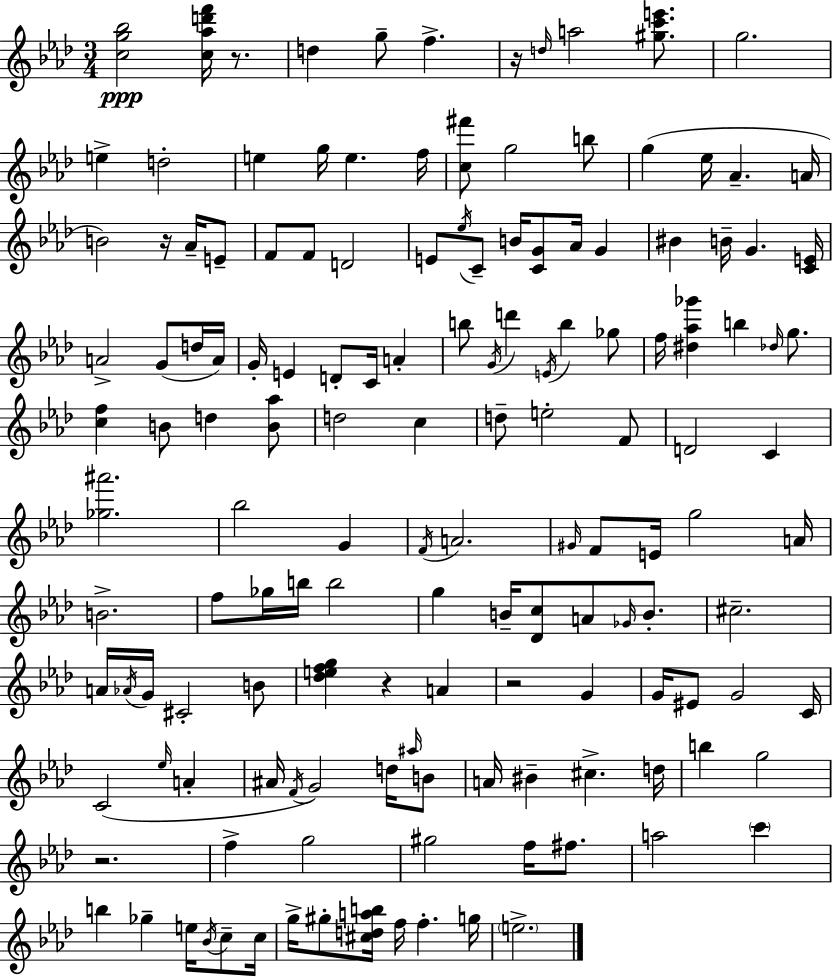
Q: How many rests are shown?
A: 6